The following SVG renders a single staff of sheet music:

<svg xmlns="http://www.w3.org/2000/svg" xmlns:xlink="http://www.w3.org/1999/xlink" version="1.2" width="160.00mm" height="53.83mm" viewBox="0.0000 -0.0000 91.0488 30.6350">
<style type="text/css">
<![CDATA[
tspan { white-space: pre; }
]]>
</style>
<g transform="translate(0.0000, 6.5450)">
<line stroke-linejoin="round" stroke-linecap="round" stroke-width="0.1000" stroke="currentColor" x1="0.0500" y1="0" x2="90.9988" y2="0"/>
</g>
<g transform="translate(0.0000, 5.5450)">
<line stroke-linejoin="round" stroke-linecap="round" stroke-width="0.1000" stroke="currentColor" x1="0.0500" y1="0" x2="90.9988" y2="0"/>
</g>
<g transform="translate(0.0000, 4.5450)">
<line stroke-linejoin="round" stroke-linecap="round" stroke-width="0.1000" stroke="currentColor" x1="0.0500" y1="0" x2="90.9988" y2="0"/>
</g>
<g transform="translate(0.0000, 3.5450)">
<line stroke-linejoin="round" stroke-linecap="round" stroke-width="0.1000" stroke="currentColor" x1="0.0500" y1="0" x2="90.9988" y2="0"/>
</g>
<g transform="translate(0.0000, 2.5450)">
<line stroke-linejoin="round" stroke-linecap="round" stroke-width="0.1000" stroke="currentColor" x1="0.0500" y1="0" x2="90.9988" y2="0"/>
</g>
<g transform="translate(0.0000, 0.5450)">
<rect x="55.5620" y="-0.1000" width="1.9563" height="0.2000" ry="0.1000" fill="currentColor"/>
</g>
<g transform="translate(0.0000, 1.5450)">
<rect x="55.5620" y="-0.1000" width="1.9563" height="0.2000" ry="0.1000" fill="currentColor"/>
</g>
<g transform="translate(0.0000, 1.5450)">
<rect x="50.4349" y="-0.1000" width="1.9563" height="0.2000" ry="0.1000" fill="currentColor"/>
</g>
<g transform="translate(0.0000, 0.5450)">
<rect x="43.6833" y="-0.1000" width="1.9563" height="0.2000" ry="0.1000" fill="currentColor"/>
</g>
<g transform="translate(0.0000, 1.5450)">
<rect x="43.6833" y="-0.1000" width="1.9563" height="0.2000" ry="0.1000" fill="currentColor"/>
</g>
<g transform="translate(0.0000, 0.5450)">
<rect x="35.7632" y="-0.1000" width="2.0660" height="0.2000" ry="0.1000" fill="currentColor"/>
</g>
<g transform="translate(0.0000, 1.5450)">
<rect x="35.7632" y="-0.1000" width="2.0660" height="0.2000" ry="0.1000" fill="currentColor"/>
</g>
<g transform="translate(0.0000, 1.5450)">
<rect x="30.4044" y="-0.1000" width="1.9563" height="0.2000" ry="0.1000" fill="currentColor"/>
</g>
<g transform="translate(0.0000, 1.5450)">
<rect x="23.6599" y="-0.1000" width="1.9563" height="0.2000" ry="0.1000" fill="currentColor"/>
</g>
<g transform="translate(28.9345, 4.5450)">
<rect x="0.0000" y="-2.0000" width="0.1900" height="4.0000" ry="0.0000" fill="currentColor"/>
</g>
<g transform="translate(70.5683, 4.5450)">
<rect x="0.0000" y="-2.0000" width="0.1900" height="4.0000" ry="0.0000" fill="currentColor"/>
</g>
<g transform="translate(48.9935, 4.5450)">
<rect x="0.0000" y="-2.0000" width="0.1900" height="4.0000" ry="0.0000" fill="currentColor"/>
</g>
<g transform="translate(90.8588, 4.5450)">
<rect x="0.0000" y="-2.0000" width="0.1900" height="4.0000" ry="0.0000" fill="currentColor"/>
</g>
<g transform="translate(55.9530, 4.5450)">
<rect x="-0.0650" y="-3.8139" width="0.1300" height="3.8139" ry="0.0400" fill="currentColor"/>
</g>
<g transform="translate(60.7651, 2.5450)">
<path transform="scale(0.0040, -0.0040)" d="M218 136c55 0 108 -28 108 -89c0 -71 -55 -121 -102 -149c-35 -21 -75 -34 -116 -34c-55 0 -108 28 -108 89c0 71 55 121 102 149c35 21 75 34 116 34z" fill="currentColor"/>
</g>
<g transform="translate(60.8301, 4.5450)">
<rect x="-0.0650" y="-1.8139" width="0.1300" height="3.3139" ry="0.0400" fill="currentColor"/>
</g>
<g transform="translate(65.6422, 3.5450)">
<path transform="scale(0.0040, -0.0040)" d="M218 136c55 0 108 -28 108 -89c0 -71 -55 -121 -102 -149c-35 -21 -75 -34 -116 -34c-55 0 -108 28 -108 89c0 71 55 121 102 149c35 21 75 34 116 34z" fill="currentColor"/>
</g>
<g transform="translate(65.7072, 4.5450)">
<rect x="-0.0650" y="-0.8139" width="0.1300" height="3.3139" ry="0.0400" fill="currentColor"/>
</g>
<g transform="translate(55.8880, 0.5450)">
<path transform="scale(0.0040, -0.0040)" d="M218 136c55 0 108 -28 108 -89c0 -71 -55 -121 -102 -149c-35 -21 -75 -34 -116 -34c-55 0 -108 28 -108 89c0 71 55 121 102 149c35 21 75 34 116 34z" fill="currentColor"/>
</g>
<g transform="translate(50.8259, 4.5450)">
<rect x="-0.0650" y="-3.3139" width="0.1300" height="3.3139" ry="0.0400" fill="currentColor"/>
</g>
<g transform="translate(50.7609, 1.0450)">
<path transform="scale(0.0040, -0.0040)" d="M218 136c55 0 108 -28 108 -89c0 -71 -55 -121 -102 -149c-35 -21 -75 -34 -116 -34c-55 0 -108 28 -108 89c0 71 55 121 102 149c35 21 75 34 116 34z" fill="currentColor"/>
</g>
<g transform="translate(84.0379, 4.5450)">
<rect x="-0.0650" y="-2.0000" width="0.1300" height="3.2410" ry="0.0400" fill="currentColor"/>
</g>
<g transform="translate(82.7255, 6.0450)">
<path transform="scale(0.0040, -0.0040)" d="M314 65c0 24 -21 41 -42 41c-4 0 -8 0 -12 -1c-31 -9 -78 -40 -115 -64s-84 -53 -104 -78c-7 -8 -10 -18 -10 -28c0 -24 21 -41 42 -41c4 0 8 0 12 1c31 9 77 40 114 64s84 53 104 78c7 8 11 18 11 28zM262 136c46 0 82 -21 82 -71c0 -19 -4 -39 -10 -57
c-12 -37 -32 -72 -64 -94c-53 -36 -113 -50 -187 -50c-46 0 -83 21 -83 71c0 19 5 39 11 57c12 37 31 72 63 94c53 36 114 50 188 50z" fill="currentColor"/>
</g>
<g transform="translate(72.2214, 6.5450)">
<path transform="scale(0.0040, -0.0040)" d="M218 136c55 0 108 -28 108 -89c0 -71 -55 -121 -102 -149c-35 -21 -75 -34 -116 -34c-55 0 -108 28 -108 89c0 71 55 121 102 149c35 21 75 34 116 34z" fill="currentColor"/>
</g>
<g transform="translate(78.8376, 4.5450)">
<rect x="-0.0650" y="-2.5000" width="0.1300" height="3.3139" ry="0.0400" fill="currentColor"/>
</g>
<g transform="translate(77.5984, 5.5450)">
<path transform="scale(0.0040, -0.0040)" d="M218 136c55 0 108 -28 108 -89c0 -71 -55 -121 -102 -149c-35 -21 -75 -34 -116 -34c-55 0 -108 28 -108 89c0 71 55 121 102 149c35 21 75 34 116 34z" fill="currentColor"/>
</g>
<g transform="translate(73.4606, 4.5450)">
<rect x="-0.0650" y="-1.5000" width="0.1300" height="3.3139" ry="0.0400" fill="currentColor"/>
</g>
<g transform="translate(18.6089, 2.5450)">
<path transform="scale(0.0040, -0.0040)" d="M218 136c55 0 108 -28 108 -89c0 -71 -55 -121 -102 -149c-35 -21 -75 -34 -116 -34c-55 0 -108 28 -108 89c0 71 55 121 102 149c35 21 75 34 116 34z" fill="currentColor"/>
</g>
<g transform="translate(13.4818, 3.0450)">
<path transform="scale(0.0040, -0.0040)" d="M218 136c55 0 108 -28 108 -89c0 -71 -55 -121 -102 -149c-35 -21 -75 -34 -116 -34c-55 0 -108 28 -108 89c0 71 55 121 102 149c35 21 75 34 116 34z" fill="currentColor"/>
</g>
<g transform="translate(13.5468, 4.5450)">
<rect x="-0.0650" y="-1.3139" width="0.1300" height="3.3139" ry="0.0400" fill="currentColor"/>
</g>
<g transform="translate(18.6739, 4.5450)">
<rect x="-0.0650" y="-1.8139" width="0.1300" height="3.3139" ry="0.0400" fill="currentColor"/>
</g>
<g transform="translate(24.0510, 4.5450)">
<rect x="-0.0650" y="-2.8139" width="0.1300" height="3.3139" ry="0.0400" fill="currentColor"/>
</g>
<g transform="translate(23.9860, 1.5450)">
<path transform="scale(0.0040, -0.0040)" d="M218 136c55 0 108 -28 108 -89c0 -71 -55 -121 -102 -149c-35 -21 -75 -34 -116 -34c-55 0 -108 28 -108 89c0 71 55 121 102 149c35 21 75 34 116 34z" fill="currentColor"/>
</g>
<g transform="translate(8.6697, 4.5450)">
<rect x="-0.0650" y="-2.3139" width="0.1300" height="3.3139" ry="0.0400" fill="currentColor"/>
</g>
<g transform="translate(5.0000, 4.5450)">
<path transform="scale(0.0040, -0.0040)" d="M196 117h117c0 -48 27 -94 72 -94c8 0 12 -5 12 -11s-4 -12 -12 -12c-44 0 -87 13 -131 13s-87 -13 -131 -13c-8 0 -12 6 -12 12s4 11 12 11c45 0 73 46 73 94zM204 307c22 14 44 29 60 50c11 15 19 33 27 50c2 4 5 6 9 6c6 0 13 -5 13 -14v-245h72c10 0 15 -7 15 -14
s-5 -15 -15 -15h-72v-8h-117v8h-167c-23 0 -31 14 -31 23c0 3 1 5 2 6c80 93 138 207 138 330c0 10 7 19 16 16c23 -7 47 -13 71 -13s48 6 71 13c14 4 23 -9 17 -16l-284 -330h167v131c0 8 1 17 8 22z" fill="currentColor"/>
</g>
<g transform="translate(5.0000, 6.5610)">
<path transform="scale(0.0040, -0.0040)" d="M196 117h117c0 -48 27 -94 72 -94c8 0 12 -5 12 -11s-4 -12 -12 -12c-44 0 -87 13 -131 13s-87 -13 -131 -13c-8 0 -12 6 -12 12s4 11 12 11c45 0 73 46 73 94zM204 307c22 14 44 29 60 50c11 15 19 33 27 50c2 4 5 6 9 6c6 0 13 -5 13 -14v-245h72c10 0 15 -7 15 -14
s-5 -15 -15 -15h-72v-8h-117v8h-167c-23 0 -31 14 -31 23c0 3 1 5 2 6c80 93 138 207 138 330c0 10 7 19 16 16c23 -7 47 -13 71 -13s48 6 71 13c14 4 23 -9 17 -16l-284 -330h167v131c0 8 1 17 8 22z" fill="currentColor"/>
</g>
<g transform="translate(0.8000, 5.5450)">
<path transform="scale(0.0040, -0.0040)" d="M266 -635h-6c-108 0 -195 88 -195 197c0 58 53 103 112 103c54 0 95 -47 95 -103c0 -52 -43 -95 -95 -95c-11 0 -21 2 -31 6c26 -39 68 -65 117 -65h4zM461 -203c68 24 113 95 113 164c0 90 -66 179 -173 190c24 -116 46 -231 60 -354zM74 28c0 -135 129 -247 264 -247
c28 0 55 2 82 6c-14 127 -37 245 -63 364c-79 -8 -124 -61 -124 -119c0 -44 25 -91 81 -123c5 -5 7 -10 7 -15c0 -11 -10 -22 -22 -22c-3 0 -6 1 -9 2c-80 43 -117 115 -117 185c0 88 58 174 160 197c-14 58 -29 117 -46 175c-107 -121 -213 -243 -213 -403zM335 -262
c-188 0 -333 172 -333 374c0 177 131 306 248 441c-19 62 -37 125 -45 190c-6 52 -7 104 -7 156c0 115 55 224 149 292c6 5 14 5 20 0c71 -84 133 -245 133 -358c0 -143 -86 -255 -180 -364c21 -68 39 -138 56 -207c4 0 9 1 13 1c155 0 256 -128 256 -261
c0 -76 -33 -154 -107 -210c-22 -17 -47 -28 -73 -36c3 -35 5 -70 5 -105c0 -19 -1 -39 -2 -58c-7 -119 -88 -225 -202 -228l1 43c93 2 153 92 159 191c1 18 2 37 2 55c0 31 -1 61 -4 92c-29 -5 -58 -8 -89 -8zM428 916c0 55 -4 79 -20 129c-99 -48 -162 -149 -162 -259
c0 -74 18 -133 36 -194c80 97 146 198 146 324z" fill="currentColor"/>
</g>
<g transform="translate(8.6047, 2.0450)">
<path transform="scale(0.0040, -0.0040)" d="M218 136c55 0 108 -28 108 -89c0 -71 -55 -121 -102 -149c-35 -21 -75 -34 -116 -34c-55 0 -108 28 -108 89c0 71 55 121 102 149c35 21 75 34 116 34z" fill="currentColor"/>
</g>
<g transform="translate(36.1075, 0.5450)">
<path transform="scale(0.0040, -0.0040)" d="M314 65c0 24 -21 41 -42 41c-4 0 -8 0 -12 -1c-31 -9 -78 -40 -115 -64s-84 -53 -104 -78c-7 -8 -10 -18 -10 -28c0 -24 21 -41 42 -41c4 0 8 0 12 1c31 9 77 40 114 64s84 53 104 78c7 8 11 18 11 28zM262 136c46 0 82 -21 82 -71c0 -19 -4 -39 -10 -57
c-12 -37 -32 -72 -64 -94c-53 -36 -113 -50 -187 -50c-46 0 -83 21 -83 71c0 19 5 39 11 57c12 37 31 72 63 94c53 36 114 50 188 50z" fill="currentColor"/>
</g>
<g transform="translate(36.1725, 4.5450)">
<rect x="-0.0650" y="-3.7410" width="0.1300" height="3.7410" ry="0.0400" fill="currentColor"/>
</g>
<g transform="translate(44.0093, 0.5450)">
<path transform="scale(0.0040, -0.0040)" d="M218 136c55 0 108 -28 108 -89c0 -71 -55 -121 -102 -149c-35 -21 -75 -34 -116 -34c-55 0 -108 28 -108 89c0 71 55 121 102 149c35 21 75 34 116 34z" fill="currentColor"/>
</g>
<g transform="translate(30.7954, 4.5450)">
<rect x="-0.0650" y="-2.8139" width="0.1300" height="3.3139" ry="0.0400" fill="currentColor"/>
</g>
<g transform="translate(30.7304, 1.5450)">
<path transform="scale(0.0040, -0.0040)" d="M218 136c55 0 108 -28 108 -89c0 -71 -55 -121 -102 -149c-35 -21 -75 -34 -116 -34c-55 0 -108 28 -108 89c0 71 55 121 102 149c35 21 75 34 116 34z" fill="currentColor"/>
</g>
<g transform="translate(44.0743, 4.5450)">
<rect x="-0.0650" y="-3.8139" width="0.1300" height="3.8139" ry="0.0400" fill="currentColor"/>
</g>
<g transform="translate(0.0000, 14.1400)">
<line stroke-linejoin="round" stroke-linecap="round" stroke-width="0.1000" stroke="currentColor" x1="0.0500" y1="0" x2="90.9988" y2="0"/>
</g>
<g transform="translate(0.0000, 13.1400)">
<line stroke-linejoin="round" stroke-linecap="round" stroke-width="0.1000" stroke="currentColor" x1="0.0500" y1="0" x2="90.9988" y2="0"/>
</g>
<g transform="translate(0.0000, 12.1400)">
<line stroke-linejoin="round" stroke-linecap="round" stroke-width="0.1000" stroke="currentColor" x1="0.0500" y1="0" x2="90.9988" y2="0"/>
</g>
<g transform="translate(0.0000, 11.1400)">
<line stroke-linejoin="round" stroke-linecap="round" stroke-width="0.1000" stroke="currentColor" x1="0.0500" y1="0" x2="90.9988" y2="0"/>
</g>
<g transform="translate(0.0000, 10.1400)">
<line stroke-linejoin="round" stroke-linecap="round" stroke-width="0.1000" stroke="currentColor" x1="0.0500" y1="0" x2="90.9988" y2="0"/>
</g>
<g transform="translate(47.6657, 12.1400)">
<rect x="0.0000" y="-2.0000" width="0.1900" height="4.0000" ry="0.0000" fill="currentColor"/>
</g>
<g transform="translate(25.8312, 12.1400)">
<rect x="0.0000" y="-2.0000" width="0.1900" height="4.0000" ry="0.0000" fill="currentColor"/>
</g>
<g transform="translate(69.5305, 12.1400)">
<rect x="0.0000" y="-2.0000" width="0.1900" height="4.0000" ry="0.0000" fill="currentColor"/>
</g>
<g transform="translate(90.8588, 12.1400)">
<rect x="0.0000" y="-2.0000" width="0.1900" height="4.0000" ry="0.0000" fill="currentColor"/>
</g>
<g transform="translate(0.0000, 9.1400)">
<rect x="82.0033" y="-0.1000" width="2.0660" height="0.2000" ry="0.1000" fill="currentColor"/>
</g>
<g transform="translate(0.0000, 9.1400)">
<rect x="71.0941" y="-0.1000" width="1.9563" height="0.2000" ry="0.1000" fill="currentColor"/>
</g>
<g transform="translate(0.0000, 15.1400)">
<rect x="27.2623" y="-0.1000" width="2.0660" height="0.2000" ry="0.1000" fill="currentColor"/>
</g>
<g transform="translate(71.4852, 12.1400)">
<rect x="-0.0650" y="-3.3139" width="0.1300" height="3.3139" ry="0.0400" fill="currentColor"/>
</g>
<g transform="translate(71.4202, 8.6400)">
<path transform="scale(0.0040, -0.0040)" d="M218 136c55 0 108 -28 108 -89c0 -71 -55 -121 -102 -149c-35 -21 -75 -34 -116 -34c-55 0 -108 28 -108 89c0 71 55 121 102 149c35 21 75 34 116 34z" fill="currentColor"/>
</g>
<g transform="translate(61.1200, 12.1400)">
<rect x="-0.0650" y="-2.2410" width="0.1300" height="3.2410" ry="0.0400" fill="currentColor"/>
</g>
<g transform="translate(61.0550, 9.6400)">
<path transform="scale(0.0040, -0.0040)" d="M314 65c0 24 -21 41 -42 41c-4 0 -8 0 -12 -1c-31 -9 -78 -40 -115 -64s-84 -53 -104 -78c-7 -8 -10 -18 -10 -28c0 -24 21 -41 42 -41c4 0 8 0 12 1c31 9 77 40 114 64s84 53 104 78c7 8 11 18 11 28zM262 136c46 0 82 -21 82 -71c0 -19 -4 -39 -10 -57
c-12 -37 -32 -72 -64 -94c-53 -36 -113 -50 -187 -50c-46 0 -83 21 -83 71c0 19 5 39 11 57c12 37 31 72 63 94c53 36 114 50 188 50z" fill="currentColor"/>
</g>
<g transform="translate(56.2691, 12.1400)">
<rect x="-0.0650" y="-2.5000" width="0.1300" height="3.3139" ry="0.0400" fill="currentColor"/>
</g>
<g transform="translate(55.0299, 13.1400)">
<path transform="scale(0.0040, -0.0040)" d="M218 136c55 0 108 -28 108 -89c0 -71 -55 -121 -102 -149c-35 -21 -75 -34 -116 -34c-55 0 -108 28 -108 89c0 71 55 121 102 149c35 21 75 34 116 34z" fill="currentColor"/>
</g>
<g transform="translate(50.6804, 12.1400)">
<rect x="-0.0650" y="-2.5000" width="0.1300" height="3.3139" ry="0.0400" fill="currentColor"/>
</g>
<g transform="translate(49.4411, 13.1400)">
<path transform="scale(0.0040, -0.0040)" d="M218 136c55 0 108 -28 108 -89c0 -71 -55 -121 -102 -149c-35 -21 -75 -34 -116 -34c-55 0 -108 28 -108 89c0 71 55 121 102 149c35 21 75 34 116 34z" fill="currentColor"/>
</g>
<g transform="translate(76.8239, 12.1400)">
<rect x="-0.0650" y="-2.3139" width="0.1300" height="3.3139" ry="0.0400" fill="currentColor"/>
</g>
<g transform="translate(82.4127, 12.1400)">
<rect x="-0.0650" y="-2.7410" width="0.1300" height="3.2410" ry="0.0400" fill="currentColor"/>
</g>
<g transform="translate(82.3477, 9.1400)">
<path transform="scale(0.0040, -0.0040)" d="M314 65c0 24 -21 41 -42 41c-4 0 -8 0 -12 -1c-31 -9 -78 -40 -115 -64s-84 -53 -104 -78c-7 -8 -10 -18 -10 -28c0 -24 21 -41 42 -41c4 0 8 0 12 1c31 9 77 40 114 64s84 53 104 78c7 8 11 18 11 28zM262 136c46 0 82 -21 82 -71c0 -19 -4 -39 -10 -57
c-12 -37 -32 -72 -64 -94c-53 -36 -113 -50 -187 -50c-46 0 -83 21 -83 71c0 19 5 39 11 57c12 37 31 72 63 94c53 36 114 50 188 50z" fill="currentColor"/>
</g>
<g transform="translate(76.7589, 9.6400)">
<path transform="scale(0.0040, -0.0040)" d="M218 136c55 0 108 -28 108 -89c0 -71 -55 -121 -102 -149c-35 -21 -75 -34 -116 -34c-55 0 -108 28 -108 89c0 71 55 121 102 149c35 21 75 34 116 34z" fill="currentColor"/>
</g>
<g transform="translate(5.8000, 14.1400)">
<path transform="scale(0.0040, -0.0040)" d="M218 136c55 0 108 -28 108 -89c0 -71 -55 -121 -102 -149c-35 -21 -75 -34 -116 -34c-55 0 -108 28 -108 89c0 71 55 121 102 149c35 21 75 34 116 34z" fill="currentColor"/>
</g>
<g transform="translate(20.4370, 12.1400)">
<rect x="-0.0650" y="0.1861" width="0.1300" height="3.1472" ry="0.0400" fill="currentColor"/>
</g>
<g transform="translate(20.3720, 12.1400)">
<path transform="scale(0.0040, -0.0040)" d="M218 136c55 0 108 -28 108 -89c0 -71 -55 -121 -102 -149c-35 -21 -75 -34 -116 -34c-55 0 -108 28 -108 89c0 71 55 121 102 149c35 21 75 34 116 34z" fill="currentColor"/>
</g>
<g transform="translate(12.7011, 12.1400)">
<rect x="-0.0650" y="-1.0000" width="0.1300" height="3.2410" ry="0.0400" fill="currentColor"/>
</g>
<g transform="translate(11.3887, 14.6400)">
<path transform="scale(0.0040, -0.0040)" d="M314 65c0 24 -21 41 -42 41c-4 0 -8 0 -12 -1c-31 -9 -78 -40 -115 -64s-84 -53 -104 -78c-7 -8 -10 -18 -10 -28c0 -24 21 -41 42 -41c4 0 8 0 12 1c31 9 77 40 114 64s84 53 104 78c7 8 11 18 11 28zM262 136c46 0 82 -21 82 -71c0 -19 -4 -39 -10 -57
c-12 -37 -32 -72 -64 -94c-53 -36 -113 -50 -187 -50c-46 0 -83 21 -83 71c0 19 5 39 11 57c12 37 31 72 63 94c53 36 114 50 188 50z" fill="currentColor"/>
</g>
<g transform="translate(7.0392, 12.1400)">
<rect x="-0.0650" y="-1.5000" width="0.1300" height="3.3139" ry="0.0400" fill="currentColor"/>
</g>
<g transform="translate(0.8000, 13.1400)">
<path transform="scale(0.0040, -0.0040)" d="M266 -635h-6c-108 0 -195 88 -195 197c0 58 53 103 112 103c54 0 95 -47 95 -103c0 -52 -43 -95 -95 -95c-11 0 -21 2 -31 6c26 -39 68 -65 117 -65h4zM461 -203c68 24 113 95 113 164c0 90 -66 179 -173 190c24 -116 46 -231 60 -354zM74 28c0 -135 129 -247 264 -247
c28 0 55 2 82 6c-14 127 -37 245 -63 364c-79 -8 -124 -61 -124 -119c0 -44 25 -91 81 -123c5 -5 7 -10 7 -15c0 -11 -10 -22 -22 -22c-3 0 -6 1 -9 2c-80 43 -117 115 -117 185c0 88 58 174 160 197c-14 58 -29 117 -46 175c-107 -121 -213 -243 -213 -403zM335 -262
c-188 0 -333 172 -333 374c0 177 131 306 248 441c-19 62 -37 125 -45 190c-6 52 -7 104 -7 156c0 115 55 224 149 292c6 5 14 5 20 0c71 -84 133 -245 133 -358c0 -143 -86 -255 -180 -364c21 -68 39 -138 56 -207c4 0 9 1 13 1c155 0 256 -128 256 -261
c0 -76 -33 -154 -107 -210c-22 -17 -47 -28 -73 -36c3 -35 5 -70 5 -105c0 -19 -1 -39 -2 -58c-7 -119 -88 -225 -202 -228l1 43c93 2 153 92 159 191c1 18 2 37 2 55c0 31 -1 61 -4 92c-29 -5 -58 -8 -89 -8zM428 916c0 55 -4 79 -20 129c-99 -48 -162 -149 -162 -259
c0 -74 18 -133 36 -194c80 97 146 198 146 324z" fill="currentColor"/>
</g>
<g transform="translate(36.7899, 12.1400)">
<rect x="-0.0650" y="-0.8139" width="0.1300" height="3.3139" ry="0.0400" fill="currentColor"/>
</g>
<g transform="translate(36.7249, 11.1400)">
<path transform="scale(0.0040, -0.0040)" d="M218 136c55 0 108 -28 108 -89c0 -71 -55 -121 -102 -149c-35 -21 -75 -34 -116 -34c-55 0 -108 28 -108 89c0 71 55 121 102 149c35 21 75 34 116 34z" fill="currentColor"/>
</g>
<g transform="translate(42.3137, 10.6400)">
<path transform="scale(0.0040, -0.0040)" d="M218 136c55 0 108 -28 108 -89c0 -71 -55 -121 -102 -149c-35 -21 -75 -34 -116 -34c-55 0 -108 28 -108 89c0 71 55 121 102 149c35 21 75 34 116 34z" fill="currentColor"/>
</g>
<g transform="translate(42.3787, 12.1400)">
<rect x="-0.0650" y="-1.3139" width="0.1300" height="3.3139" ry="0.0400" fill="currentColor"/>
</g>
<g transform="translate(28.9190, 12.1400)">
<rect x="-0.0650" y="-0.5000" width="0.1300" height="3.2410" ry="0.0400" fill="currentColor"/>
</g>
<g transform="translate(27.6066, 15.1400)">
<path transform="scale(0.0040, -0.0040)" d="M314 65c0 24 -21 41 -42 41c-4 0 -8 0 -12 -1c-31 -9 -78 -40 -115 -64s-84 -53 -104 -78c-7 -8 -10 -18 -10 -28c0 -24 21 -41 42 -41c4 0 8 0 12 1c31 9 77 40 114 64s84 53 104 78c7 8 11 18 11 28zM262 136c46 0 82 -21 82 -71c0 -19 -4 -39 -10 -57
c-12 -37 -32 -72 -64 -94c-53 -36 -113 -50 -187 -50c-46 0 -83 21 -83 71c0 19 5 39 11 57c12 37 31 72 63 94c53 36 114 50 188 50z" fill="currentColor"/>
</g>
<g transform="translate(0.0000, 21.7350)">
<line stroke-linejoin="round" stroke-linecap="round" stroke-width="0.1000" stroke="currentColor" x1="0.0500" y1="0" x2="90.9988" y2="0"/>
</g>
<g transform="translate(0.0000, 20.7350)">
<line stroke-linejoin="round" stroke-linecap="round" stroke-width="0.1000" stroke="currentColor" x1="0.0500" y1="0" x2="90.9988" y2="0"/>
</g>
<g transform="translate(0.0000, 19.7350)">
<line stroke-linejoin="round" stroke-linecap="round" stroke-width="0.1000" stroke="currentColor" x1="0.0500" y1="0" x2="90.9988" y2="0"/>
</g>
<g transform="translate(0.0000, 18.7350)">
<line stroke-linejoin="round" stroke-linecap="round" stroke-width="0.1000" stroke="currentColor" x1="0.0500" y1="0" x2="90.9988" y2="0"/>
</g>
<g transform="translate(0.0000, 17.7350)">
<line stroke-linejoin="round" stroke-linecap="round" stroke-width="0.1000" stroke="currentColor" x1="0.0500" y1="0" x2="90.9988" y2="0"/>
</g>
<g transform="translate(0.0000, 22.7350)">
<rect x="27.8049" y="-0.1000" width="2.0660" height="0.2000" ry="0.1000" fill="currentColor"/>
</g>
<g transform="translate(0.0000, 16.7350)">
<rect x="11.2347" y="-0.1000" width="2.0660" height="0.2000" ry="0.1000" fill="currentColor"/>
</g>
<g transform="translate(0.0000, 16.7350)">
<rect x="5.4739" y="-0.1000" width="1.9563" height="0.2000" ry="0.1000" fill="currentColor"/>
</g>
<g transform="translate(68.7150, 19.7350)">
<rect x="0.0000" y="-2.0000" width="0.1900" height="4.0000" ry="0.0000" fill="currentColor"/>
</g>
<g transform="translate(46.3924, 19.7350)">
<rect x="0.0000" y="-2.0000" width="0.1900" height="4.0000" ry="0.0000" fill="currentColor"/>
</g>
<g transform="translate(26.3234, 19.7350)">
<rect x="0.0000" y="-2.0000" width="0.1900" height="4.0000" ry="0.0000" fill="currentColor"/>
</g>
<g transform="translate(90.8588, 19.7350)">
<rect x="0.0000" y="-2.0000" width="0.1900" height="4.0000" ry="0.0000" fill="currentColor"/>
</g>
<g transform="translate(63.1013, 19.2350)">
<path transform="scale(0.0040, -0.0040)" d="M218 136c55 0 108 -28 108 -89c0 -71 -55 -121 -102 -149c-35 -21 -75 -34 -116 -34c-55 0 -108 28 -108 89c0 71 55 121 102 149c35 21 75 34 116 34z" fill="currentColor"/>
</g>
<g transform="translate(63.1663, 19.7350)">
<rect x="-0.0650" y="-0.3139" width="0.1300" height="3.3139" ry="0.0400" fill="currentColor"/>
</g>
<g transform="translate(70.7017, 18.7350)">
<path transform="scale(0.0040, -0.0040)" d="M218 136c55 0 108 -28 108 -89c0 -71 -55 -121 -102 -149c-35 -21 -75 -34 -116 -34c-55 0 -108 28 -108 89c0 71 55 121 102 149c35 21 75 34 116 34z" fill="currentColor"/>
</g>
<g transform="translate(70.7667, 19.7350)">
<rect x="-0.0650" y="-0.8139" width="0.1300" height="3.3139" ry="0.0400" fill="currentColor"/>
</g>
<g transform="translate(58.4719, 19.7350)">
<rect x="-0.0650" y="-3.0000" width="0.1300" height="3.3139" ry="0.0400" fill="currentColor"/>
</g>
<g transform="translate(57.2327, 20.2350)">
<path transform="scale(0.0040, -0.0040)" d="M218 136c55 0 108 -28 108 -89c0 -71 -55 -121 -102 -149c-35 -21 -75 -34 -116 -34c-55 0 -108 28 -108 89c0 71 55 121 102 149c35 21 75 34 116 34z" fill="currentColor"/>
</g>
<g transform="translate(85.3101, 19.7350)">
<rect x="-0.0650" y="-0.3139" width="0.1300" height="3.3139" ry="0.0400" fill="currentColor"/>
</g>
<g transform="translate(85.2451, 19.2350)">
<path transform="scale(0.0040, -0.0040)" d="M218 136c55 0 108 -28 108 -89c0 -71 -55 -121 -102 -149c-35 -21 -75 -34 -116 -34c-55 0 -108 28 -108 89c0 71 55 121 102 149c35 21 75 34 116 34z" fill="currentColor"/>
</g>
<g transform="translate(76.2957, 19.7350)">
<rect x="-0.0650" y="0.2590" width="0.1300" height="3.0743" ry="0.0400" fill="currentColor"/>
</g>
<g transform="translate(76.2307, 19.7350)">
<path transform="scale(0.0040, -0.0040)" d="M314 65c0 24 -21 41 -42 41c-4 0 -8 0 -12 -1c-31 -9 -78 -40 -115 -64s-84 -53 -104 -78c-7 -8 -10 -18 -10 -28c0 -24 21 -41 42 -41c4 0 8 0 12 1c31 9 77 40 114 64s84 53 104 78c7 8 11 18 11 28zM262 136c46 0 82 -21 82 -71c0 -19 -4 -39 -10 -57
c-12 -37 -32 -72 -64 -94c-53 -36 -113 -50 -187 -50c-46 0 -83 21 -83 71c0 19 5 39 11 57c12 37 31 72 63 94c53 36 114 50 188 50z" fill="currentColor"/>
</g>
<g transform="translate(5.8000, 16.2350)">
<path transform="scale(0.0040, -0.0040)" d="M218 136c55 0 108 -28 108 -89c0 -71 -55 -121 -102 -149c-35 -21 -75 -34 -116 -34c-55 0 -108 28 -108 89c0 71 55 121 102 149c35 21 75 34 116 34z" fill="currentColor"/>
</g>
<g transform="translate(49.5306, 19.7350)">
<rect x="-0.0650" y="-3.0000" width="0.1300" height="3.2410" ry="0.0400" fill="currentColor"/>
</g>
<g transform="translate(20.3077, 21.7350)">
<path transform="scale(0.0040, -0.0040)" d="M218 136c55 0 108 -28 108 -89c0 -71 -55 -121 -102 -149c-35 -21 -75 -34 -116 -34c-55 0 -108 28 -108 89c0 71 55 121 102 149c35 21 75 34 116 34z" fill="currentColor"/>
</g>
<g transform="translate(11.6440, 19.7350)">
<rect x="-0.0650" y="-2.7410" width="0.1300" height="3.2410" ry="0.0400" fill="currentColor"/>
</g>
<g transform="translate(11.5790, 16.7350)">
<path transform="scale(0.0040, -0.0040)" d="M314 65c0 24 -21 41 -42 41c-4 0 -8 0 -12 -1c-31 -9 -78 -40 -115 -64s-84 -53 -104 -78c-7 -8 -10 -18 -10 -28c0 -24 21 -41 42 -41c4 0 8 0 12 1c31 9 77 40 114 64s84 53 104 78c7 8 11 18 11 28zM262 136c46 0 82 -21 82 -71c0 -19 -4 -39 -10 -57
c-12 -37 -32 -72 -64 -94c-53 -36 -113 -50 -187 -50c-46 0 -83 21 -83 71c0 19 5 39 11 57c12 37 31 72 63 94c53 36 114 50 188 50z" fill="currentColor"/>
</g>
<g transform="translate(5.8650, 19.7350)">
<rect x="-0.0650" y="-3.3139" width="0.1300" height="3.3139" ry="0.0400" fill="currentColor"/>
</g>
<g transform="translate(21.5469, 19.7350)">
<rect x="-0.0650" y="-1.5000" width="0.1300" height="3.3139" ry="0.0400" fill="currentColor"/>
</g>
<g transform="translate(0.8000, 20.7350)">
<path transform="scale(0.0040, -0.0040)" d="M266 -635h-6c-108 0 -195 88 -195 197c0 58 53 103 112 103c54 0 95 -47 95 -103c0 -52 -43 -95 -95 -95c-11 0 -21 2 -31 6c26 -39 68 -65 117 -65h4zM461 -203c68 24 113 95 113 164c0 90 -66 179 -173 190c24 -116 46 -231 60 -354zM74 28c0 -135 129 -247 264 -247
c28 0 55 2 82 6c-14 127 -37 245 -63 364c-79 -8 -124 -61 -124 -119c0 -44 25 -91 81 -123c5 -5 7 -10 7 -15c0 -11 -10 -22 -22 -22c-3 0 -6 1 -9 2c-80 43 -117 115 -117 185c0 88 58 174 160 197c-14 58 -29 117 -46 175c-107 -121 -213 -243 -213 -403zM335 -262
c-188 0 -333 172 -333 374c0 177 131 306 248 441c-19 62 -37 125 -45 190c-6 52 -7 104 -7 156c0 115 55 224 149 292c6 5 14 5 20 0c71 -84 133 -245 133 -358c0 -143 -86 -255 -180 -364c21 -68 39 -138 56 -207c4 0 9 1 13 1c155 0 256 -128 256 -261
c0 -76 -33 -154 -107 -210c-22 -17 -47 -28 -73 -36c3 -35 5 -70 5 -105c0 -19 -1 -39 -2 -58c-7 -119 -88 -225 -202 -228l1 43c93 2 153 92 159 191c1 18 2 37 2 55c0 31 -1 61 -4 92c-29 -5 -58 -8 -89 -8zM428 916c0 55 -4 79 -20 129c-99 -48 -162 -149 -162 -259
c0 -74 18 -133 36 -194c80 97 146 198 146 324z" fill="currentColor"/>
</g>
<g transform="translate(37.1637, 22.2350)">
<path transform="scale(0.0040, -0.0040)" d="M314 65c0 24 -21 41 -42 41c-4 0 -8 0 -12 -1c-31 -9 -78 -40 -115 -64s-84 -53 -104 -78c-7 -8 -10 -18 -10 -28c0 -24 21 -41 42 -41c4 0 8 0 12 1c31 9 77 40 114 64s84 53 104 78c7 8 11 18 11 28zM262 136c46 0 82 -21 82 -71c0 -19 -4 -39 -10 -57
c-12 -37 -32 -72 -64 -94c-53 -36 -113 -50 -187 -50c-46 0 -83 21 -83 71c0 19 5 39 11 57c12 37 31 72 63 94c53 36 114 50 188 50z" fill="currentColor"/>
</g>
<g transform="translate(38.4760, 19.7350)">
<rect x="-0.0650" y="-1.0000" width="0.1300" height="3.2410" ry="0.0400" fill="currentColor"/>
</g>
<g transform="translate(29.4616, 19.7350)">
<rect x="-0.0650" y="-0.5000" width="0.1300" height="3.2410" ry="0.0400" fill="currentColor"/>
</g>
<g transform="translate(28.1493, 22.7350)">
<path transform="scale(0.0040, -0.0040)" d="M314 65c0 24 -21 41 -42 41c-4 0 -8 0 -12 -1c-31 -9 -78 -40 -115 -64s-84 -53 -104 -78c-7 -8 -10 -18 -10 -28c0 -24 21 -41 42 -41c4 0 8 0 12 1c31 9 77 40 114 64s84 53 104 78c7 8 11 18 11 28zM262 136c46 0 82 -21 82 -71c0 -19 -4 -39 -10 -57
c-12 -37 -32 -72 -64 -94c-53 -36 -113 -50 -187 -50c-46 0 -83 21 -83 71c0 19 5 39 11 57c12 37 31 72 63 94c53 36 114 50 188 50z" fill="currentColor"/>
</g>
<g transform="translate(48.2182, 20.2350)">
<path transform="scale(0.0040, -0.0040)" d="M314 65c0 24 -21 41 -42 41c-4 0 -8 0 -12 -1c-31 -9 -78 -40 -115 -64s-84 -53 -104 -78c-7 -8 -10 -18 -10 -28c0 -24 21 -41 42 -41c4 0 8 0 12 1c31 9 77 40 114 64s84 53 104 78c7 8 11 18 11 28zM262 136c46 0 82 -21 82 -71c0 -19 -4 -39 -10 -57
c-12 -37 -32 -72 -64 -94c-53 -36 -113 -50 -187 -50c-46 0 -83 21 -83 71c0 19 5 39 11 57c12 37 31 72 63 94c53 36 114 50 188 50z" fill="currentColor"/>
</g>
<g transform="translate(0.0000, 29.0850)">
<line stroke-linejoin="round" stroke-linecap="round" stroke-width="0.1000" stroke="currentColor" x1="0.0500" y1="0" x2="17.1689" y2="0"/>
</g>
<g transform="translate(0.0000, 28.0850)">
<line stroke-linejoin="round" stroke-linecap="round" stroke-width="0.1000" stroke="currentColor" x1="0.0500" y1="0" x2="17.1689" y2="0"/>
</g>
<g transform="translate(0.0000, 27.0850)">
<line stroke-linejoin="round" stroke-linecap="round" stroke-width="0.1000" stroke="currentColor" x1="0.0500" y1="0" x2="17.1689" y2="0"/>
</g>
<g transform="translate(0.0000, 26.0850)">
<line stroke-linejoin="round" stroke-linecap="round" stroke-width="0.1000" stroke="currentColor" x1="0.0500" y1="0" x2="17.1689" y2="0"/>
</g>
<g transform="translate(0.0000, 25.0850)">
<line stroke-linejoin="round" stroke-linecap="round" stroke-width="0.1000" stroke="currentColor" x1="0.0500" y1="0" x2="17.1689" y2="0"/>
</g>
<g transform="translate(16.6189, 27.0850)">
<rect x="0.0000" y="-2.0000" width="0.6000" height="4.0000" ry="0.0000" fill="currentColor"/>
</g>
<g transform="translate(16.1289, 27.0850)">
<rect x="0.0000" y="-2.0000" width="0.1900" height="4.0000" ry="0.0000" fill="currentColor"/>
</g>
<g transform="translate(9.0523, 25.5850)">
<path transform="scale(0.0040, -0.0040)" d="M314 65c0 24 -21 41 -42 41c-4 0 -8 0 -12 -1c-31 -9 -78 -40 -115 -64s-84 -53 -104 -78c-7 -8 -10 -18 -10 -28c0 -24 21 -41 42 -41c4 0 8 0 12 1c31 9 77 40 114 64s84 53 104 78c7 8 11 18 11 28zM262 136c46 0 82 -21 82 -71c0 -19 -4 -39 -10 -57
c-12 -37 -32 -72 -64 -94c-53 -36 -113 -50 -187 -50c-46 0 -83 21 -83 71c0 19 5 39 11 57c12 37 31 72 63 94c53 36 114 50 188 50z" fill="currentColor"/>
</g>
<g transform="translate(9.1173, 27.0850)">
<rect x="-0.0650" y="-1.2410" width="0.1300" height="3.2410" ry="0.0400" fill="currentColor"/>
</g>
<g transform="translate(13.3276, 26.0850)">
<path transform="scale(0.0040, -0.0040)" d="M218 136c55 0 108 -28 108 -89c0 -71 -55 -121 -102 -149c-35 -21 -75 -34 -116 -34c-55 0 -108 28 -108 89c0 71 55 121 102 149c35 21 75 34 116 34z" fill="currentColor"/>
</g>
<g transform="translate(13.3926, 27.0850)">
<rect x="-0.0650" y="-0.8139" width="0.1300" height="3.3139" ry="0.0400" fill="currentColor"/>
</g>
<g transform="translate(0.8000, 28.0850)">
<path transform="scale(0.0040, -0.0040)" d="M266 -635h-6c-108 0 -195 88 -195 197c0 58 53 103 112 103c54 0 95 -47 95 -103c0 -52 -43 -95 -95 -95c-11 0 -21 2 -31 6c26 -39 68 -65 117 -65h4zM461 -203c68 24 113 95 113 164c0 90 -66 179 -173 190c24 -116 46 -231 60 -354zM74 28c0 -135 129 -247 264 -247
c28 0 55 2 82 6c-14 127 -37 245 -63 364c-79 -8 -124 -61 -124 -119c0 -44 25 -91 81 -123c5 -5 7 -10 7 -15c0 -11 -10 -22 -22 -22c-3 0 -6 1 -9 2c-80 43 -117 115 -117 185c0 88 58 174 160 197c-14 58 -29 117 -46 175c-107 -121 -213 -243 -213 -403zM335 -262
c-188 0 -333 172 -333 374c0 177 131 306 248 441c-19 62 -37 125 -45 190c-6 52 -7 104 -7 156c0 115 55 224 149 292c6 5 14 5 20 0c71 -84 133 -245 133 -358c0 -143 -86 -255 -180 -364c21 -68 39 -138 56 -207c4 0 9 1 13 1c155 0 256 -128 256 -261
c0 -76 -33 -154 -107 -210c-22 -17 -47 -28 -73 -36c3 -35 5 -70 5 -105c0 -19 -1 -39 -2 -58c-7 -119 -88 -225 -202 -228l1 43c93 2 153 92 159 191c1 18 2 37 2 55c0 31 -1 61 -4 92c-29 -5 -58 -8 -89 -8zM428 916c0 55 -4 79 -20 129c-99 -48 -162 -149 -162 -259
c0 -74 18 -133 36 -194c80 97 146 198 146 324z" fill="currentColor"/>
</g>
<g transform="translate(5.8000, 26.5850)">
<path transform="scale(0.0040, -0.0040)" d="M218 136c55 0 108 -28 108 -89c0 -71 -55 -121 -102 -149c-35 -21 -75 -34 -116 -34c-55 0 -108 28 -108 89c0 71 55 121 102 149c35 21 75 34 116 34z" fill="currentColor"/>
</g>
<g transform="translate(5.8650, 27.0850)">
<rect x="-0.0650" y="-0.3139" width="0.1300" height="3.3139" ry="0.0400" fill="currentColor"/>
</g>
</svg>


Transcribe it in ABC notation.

X:1
T:
M:4/4
L:1/8
K:C
g2 e2 f2 a2 | a2 c'4 c'2 | b2 c'2 f2 d2 | E2 G2 F4 |
E2 D4 B2 | C4 d2 e2 | G2 G2 g4 | b2 g2 a4 |
b2 a4 E2 | C4 D4 | A4 A2 c2 | d2 B4 c2 |
c2 e4 d2 |]